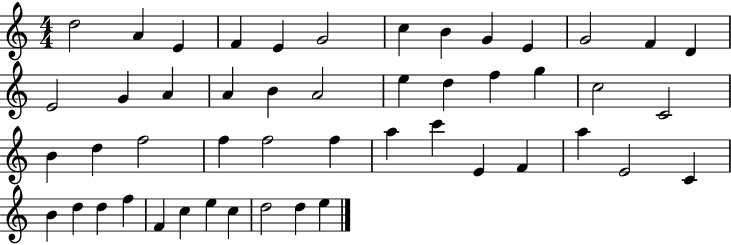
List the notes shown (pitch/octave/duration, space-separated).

D5/h A4/q E4/q F4/q E4/q G4/h C5/q B4/q G4/q E4/q G4/h F4/q D4/q E4/h G4/q A4/q A4/q B4/q A4/h E5/q D5/q F5/q G5/q C5/h C4/h B4/q D5/q F5/h F5/q F5/h F5/q A5/q C6/q E4/q F4/q A5/q E4/h C4/q B4/q D5/q D5/q F5/q F4/q C5/q E5/q C5/q D5/h D5/q E5/q